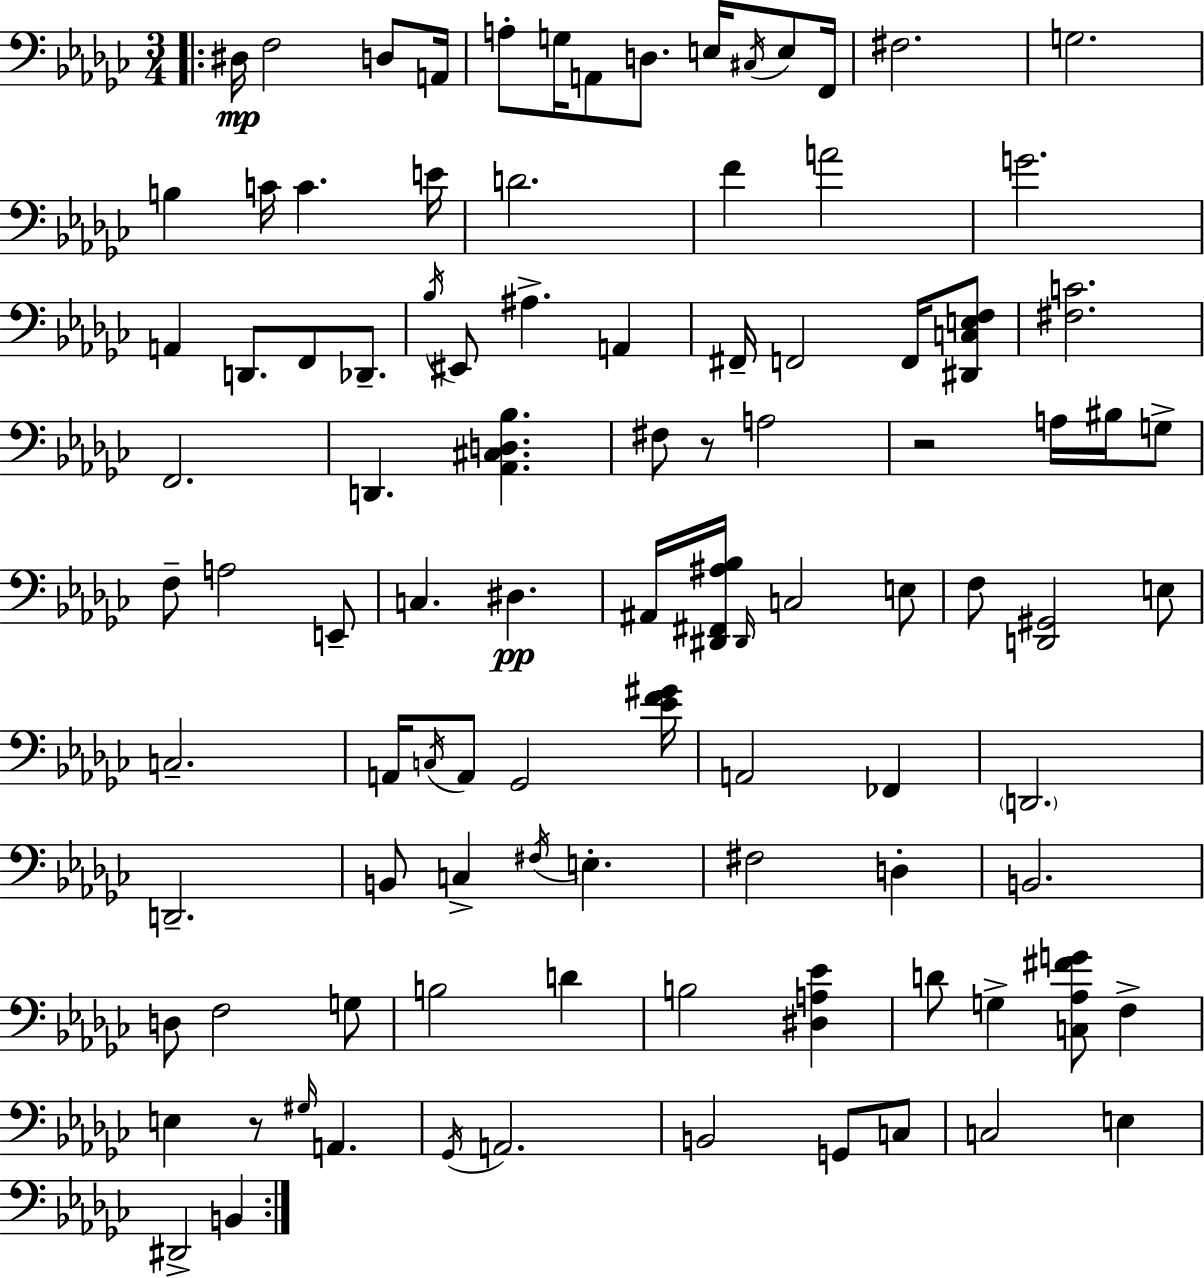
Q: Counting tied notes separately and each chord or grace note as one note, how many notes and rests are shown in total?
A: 99